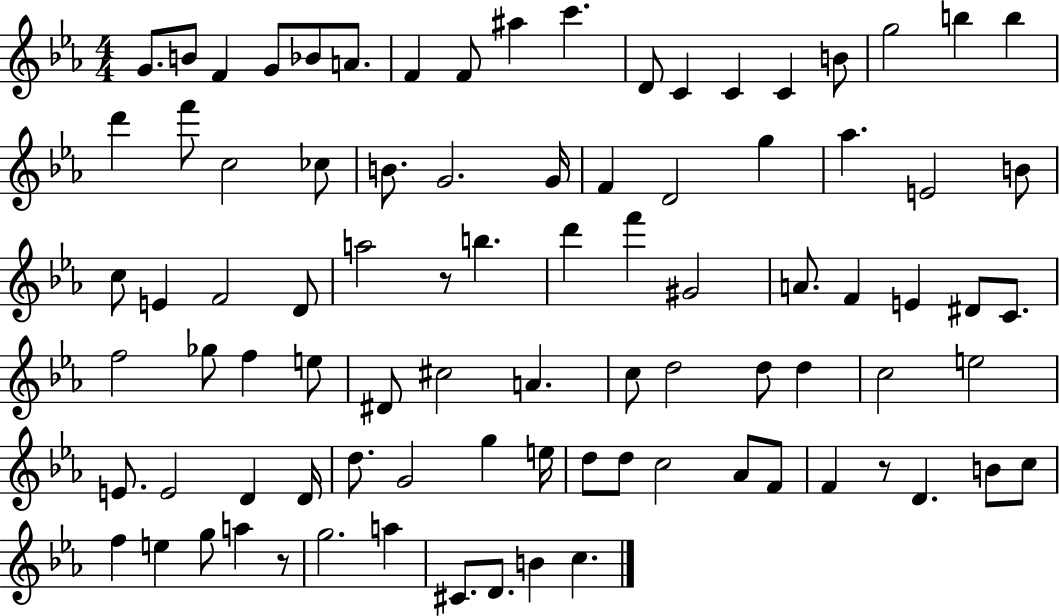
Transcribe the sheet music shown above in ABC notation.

X:1
T:
M:4/4
L:1/8
K:Eb
G3/2 =B F2 G _B =A3/2 | F2 F ^a2 c'3 | D C2 C2 C2 =B | g4 =b2 =b2 |
d'2 f' c4 _c | =B3/2 G6 G/2 | F2 D4 g2 | a3 =E4 =B |
c =E2 F4 D | =a4 z =b3 | d'2 f'2 ^G4 | =A3/2 F2 =E2 ^D C3/2 |
f4 _g f2 =e | ^D ^c4 =A3 | c d4 d d2 | c4 =e4 |
=E3/2 =E4 D2 D/2 | d3/2 G4 g2 =e/2 | d d c4 A F | F2 z D3 =B c |
f2 =e2 g =a2 z | g6 =a2 | ^C3/2 D3/2 =B2 =c3 |]